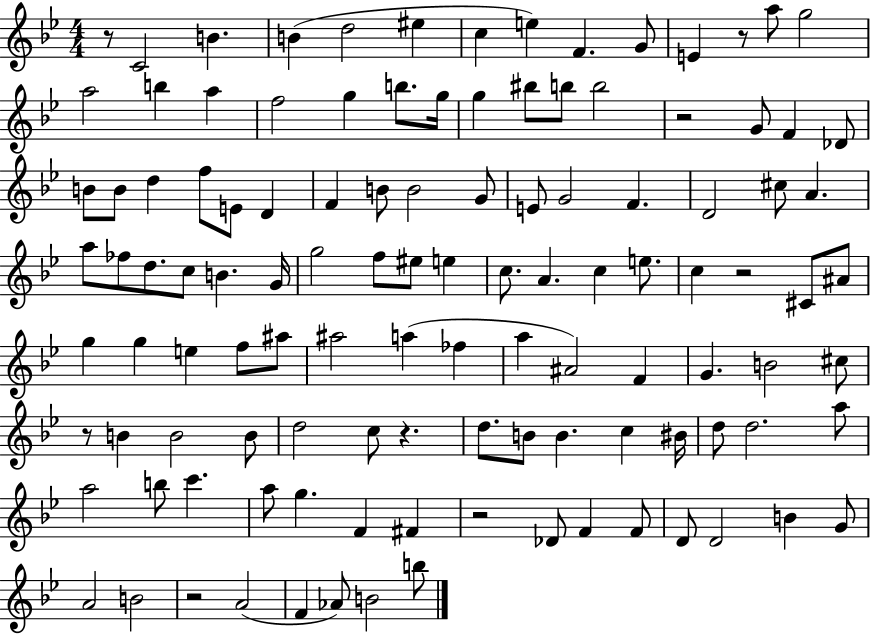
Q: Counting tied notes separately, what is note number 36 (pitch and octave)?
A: G4